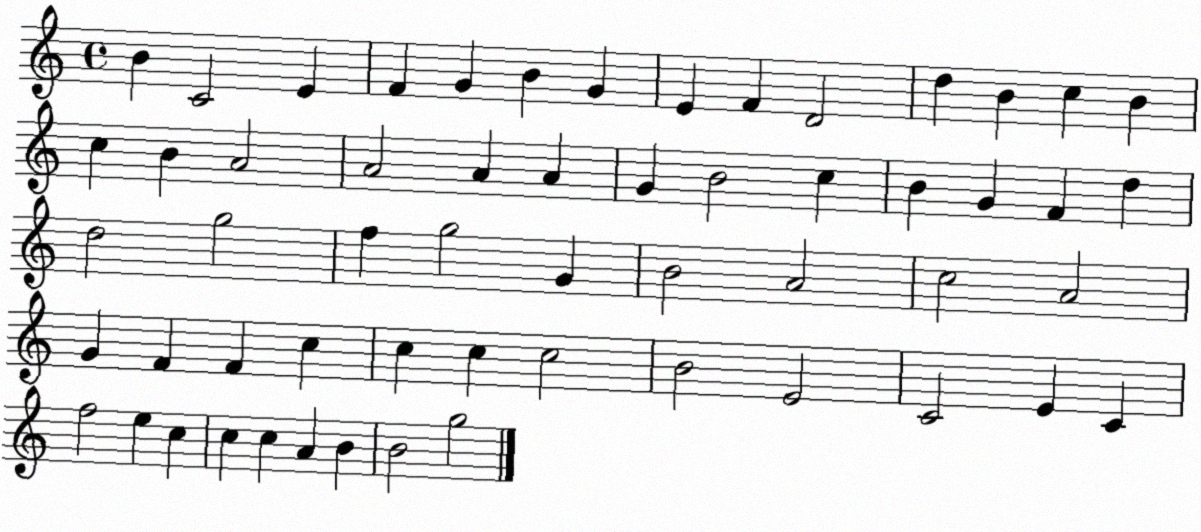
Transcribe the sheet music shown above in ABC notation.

X:1
T:
M:C
L:1/8
K:C
B2 C4 E2 | F2 G2 B2 G2 | E2 F2 D4 | d2 B2 c2 B2 |
c2 B2 A4 | A4 A2 A2 | G2 B4 c2 | B2 G2 F2 d2 |
d4 g4 | f2 g4 G2 | B4 A4 | c4 A4 |
G2 F2 F2 c2 | c2 c2 c4 | B4 E4 | C4 E2 C2 |
f4 e2 c2 | c2 c2 A2 B2 | B4 g4 |]